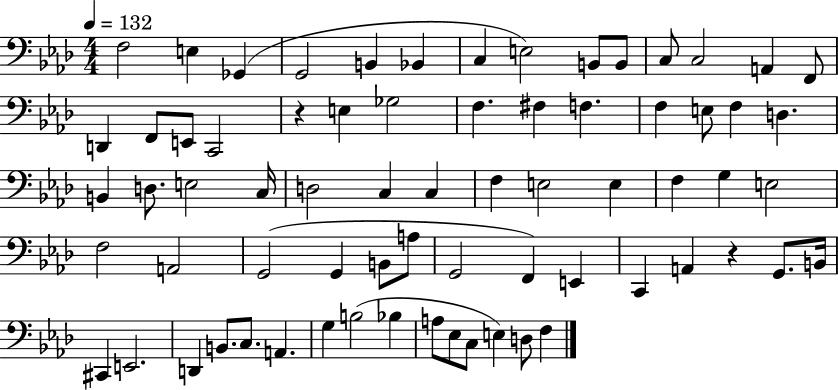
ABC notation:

X:1
T:
M:4/4
L:1/8
Q:1/4=132
K:Ab clef=bass
F,4 =E,2 (_G,,2 | G,,4 =B,,2 _B,,2 | C,2 =E,4) =B,, =B,, | C, C,4 =A,,2 F,, |
=D,,2 F,, =E,, C,,4 | z2 =E,2 _G,4 | F,3 ^F,2 =F,3 | F,2 =E, F,2 =D,3 |
=B,,2 =D,3/2 =E,4 C,/2 | =D,4 C,2 C,2 | F,2 =E,4 =E,2 | F,2 G,2 =E,4 |
F,4 =A,,4 | (G,,4 G,,2 =B,, =A, | G,,4 F,,2) =E,,2 | C,,2 =A,,2 z2 G,,3/2 =B,,/2 |
^C,,2 =E,,6 | =D,,2 =B,,3/2 C,3/2 =A,,3 | G,2 (=B,4 _B,2 | =A, E, C, =E,2) =D, F,2 |]